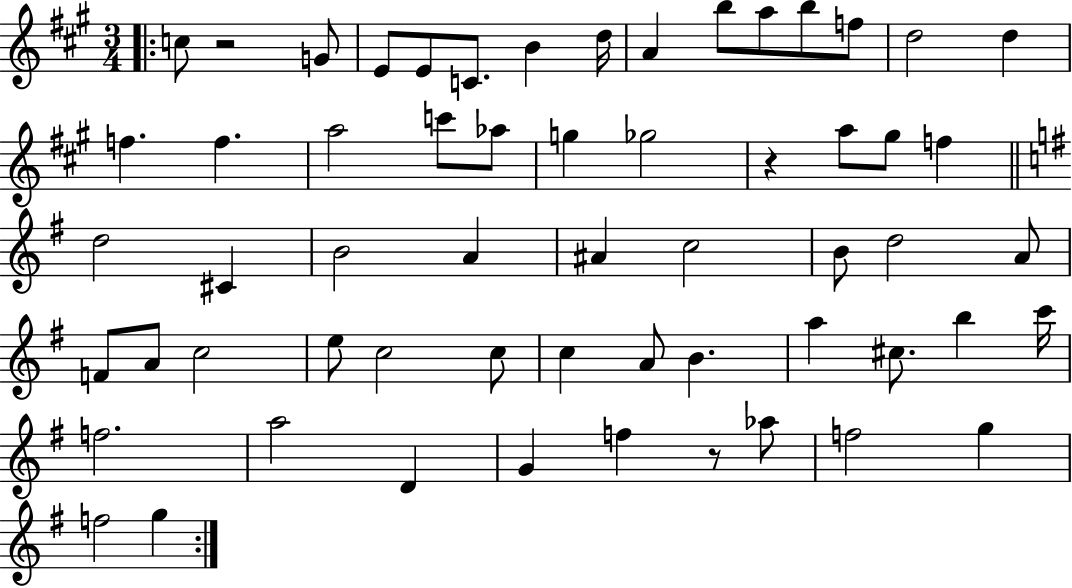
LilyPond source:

{
  \clef treble
  \numericTimeSignature
  \time 3/4
  \key a \major
  \repeat volta 2 { \bar ".|:" c''8 r2 g'8 | e'8 e'8 c'8. b'4 d''16 | a'4 b''8 a''8 b''8 f''8 | d''2 d''4 | \break f''4. f''4. | a''2 c'''8 aes''8 | g''4 ges''2 | r4 a''8 gis''8 f''4 | \break \bar "||" \break \key e \minor d''2 cis'4 | b'2 a'4 | ais'4 c''2 | b'8 d''2 a'8 | \break f'8 a'8 c''2 | e''8 c''2 c''8 | c''4 a'8 b'4. | a''4 cis''8. b''4 c'''16 | \break f''2. | a''2 d'4 | g'4 f''4 r8 aes''8 | f''2 g''4 | \break f''2 g''4 | }
}